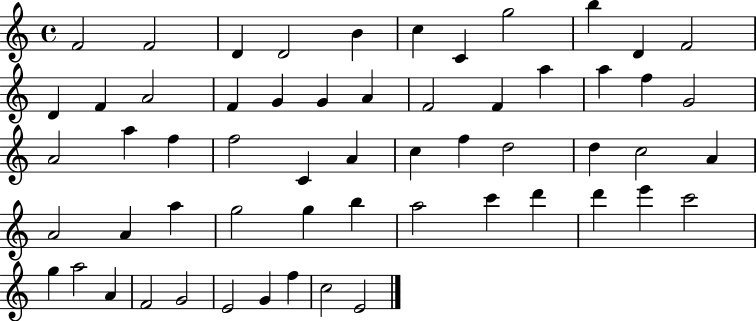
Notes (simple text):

F4/h F4/h D4/q D4/h B4/q C5/q C4/q G5/h B5/q D4/q F4/h D4/q F4/q A4/h F4/q G4/q G4/q A4/q F4/h F4/q A5/q A5/q F5/q G4/h A4/h A5/q F5/q F5/h C4/q A4/q C5/q F5/q D5/h D5/q C5/h A4/q A4/h A4/q A5/q G5/h G5/q B5/q A5/h C6/q D6/q D6/q E6/q C6/h G5/q A5/h A4/q F4/h G4/h E4/h G4/q F5/q C5/h E4/h